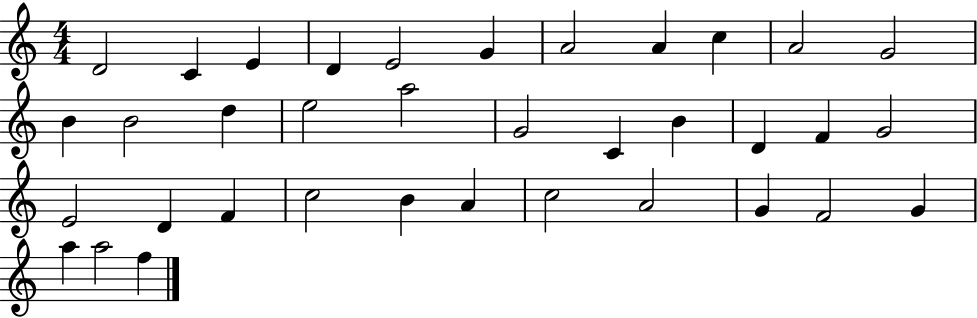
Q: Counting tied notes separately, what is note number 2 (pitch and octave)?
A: C4